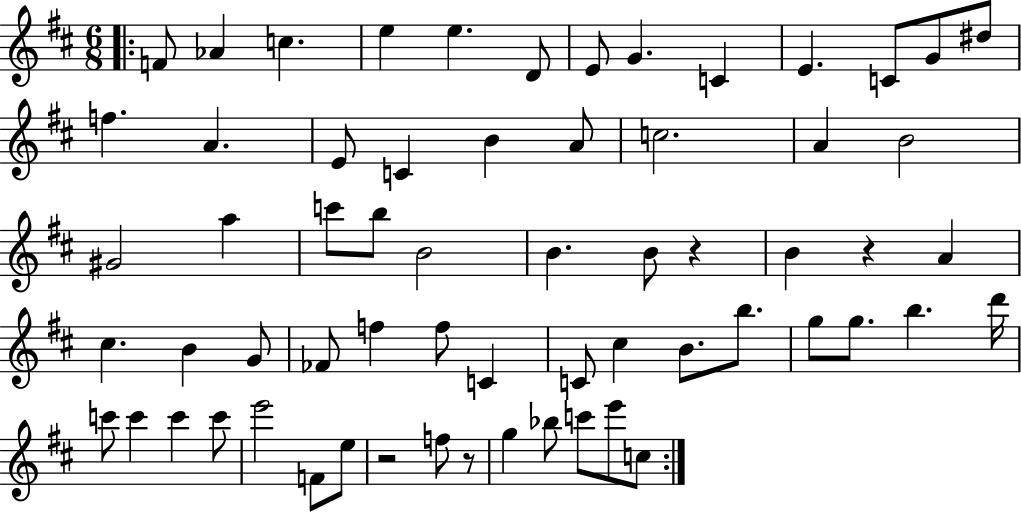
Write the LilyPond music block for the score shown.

{
  \clef treble
  \numericTimeSignature
  \time 6/8
  \key d \major
  \repeat volta 2 { \bar ".|:" f'8 aes'4 c''4. | e''4 e''4. d'8 | e'8 g'4. c'4 | e'4. c'8 g'8 dis''8 | \break f''4. a'4. | e'8 c'4 b'4 a'8 | c''2. | a'4 b'2 | \break gis'2 a''4 | c'''8 b''8 b'2 | b'4. b'8 r4 | b'4 r4 a'4 | \break cis''4. b'4 g'8 | fes'8 f''4 f''8 c'4 | c'8 cis''4 b'8. b''8. | g''8 g''8. b''4. d'''16 | \break c'''8 c'''4 c'''4 c'''8 | e'''2 f'8 e''8 | r2 f''8 r8 | g''4 bes''8 c'''8 e'''8 c''8 | \break }
}